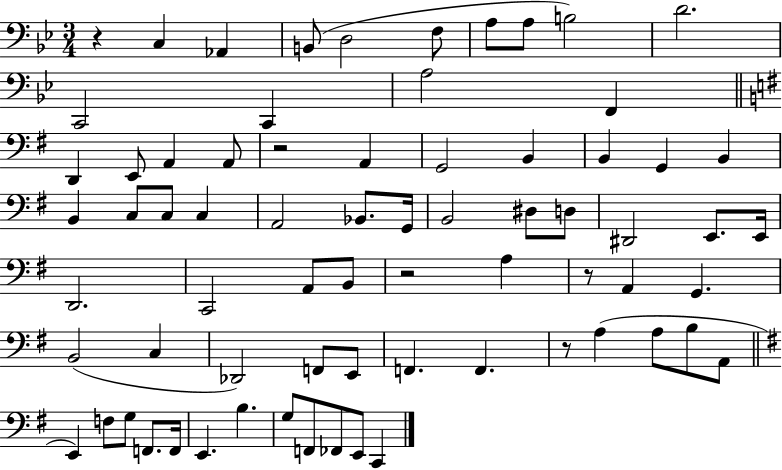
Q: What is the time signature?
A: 3/4